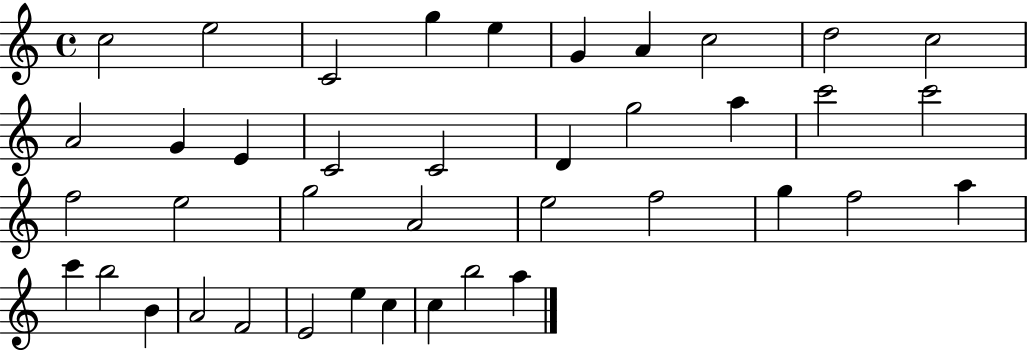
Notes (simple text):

C5/h E5/h C4/h G5/q E5/q G4/q A4/q C5/h D5/h C5/h A4/h G4/q E4/q C4/h C4/h D4/q G5/h A5/q C6/h C6/h F5/h E5/h G5/h A4/h E5/h F5/h G5/q F5/h A5/q C6/q B5/h B4/q A4/h F4/h E4/h E5/q C5/q C5/q B5/h A5/q